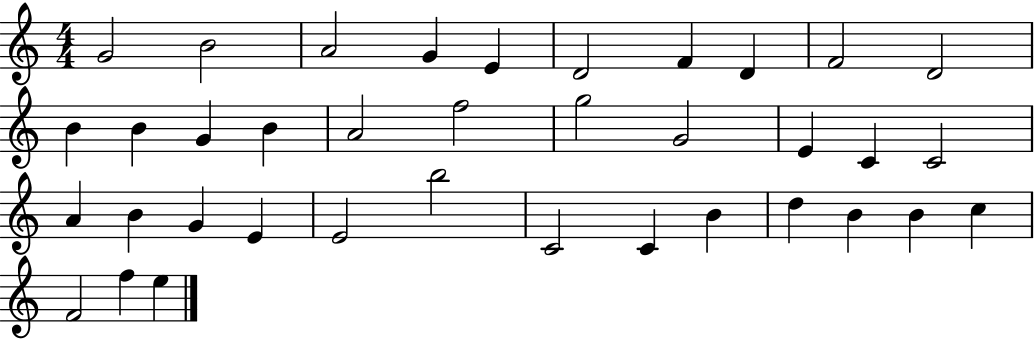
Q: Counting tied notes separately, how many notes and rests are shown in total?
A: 37